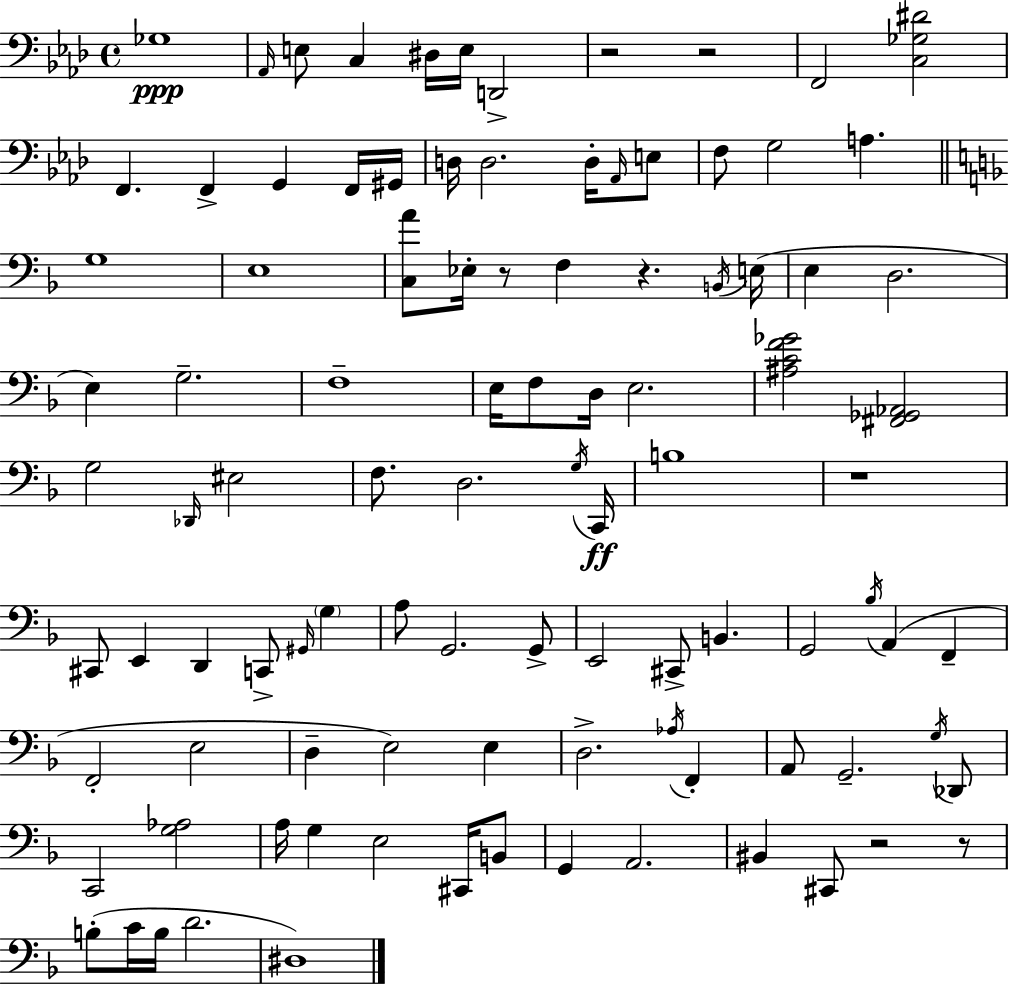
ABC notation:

X:1
T:
M:C
L:1/8
K:Ab clef=bass
!ppp!_G,8 | {A,,/2} =E, C,2 ^D,/2 =E,/2 !accent!=D,,4 | z4 z4 | F,,4 [C,_G,^D]4 |
F,,3 !accent!F,,2 G,,2 F,,/2 ^G,,/2 | =D,/2 =D,6 .=D,/2 {A,,/2} =E, | F, G,4 =A,3 ||
K:F clef=bass
G,8 | E,8 | [C,A] ._E,/2 z F,2 z3 {/=B,,/2} (=E,/2 | E,2 D,6 |
E,2) !tenuto!G,6 | !tenuto!F,8 | E,/2 F, D,/2 E,6 | [^A,CF_G]4 [^F,,_G,,_A,,]4 |
G,4 {_D,,/2} ^E,4 | F,3/2 D,6 {/G,/2} !ff!C,,/2 | =B,8 | z8 |
^C,, E,,2 D,,2 !accent!=C,, {^G,,/2} =G,2 | A, G,,6 !accent!G,, | E,,4 !accent!^C,, =B,,3 | G,,4 {/B,/2} (A,,2 !tenuto!F,,2 |
.F,,4 E,4 | !tenuto!D,2 E,4) E,2 | !accent!D,6 {/_A,/2} .F,,2 | A,, !tenuto!G,,6 {/G,/2} _D,, |
C,,4 [G,_A,]4 | A,/2 G,2 E,4 ^C,,/2 =B,, | G,,2 A,,6 | ^B,,2 ^C,, z4 z |
(.=B, C/2 =B,/2 D6 | ^D,8) |]